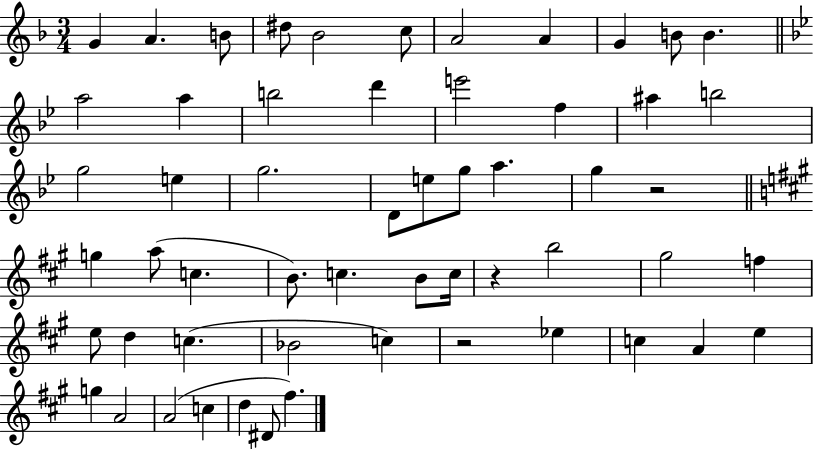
{
  \clef treble
  \numericTimeSignature
  \time 3/4
  \key f \major
  g'4 a'4. b'8 | dis''8 bes'2 c''8 | a'2 a'4 | g'4 b'8 b'4. | \break \bar "||" \break \key g \minor a''2 a''4 | b''2 d'''4 | e'''2 f''4 | ais''4 b''2 | \break g''2 e''4 | g''2. | d'8 e''8 g''8 a''4. | g''4 r2 | \break \bar "||" \break \key a \major g''4 a''8( c''4. | b'8.) c''4. b'8 c''16 | r4 b''2 | gis''2 f''4 | \break e''8 d''4 c''4.( | bes'2 c''4) | r2 ees''4 | c''4 a'4 e''4 | \break g''4 a'2 | a'2( c''4 | d''4 dis'8 fis''4.) | \bar "|."
}